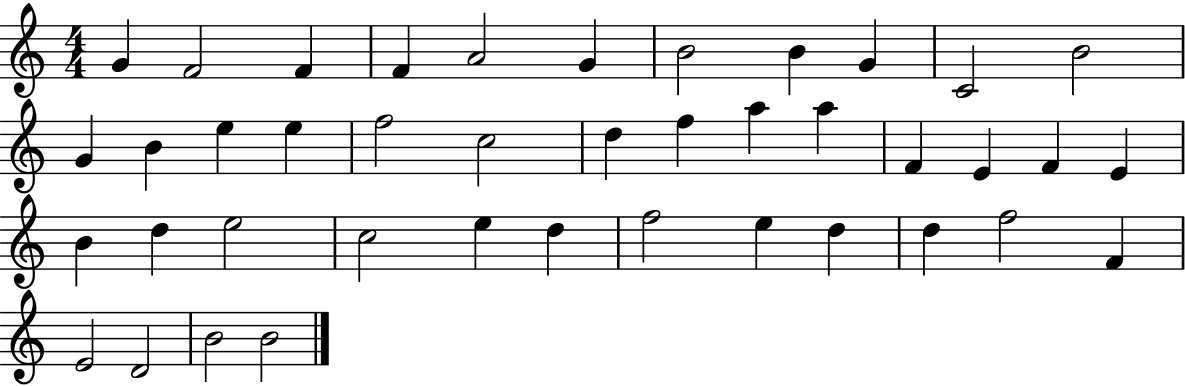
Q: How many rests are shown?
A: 0